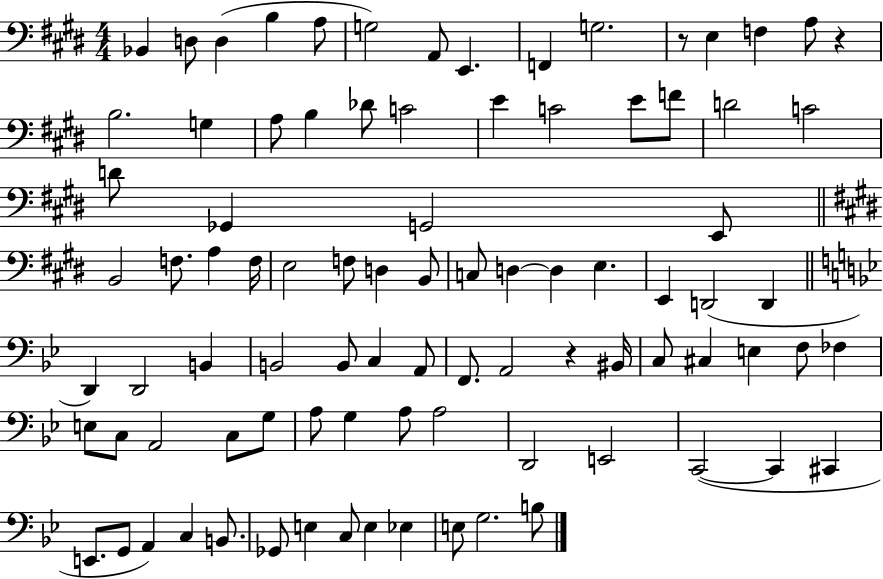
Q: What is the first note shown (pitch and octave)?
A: Bb2